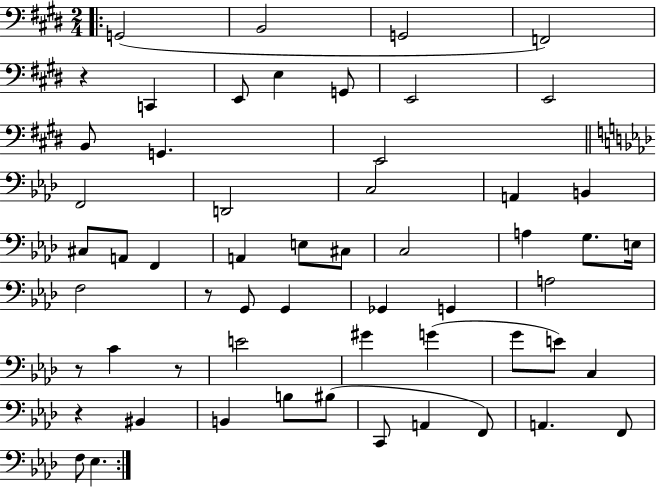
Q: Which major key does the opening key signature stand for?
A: E major